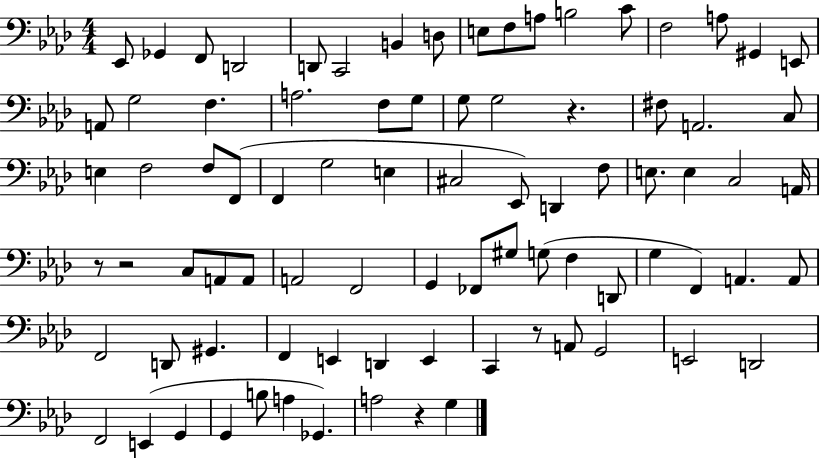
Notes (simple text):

Eb2/e Gb2/q F2/e D2/h D2/e C2/h B2/q D3/e E3/e F3/e A3/e B3/h C4/e F3/h A3/e G#2/q E2/e A2/e G3/h F3/q. A3/h. F3/e G3/e G3/e G3/h R/q. F#3/e A2/h. C3/e E3/q F3/h F3/e F2/e F2/q G3/h E3/q C#3/h Eb2/e D2/q F3/e E3/e. E3/q C3/h A2/s R/e R/h C3/e A2/e A2/e A2/h F2/h G2/q Fb2/e G#3/e G3/e F3/q D2/e G3/q F2/q A2/q. A2/e F2/h D2/e G#2/q. F2/q E2/q D2/q E2/q C2/q R/e A2/e G2/h E2/h D2/h F2/h E2/q G2/q G2/q B3/e A3/q Gb2/q. A3/h R/q G3/q